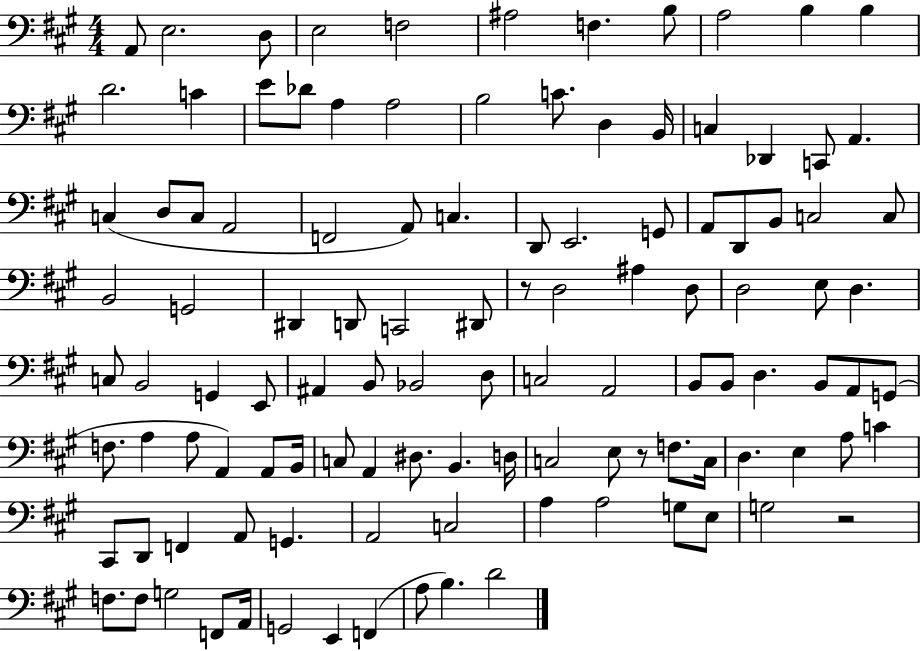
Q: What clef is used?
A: bass